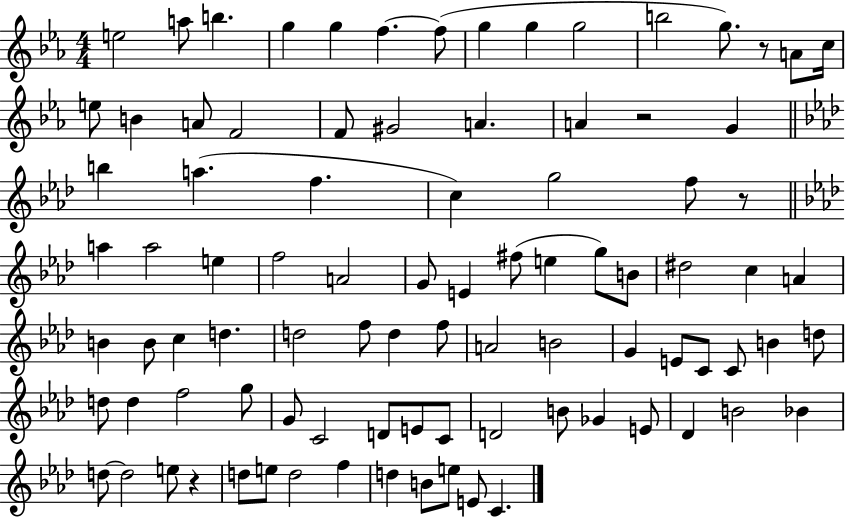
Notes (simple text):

E5/h A5/e B5/q. G5/q G5/q F5/q. F5/e G5/q G5/q G5/h B5/h G5/e. R/e A4/e C5/s E5/e B4/q A4/e F4/h F4/e G#4/h A4/q. A4/q R/h G4/q B5/q A5/q. F5/q. C5/q G5/h F5/e R/e A5/q A5/h E5/q F5/h A4/h G4/e E4/q F#5/e E5/q G5/e B4/e D#5/h C5/q A4/q B4/q B4/e C5/q D5/q. D5/h F5/e D5/q F5/e A4/h B4/h G4/q E4/e C4/e C4/e B4/q D5/e D5/e D5/q F5/h G5/e G4/e C4/h D4/e E4/e C4/e D4/h B4/e Gb4/q E4/e Db4/q B4/h Bb4/q D5/e D5/h E5/e R/q D5/e E5/e D5/h F5/q D5/q B4/e E5/e E4/e C4/q.